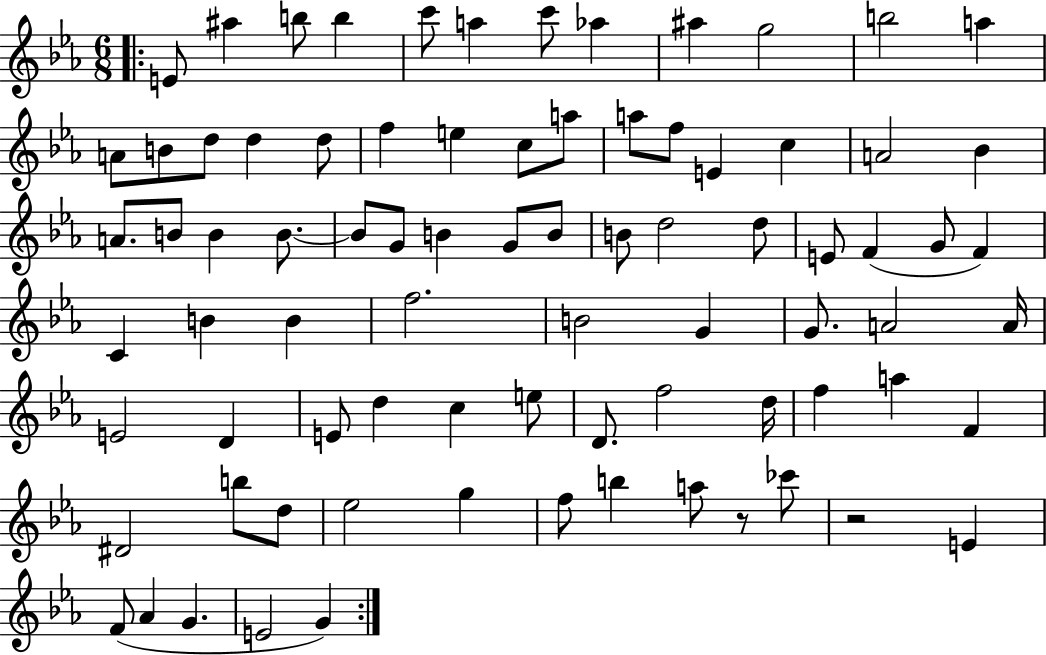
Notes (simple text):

E4/e A#5/q B5/e B5/q C6/e A5/q C6/e Ab5/q A#5/q G5/h B5/h A5/q A4/e B4/e D5/e D5/q D5/e F5/q E5/q C5/e A5/e A5/e F5/e E4/q C5/q A4/h Bb4/q A4/e. B4/e B4/q B4/e. B4/e G4/e B4/q G4/e B4/e B4/e D5/h D5/e E4/e F4/q G4/e F4/q C4/q B4/q B4/q F5/h. B4/h G4/q G4/e. A4/h A4/s E4/h D4/q E4/e D5/q C5/q E5/e D4/e. F5/h D5/s F5/q A5/q F4/q D#4/h B5/e D5/e Eb5/h G5/q F5/e B5/q A5/e R/e Cb6/e R/h E4/q F4/e Ab4/q G4/q. E4/h G4/q